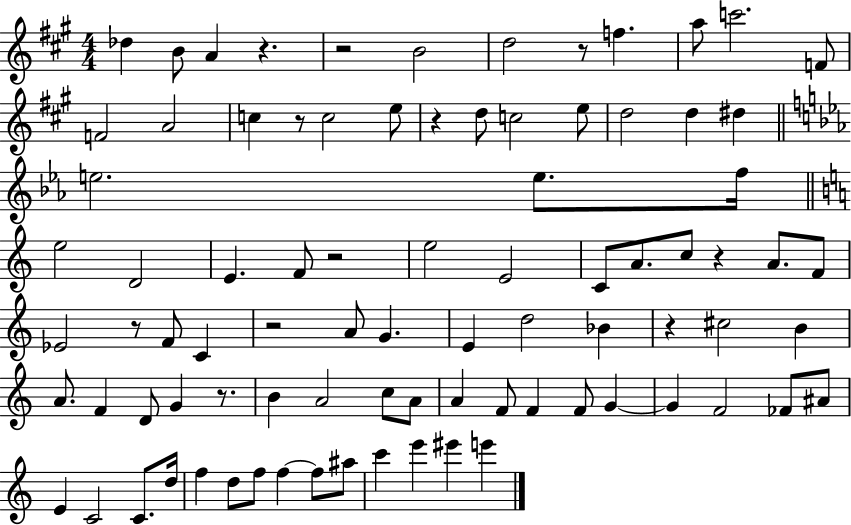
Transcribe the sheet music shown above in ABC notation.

X:1
T:
M:4/4
L:1/8
K:A
_d2 B A2 z3 | z4 B4 | d4 z =f3 | a =c'6 =F |
=F4 A4 | =c2 z =c4 e | z2 d =c4 e | d4 d2 ^d2 ||
K:Eb
=e6 =e3/2 f/2 ||
K:C
e4 D4 | E3 F z4 | e4 E4 | C A3/2 c z2 A3/2 F |
_E4 z F C2 | z4 A G3 | E2 d4 _B2 | z2 ^c4 B2 |
A3/2 F2 D G2 z3/2 | B2 A4 c A | A2 F F2 F G2- | G2 F4 _F ^A |
E2 C4 C3/2 d/2 | f2 d f f2- f ^a | c'2 e'2 ^e'2 =e'2 |]